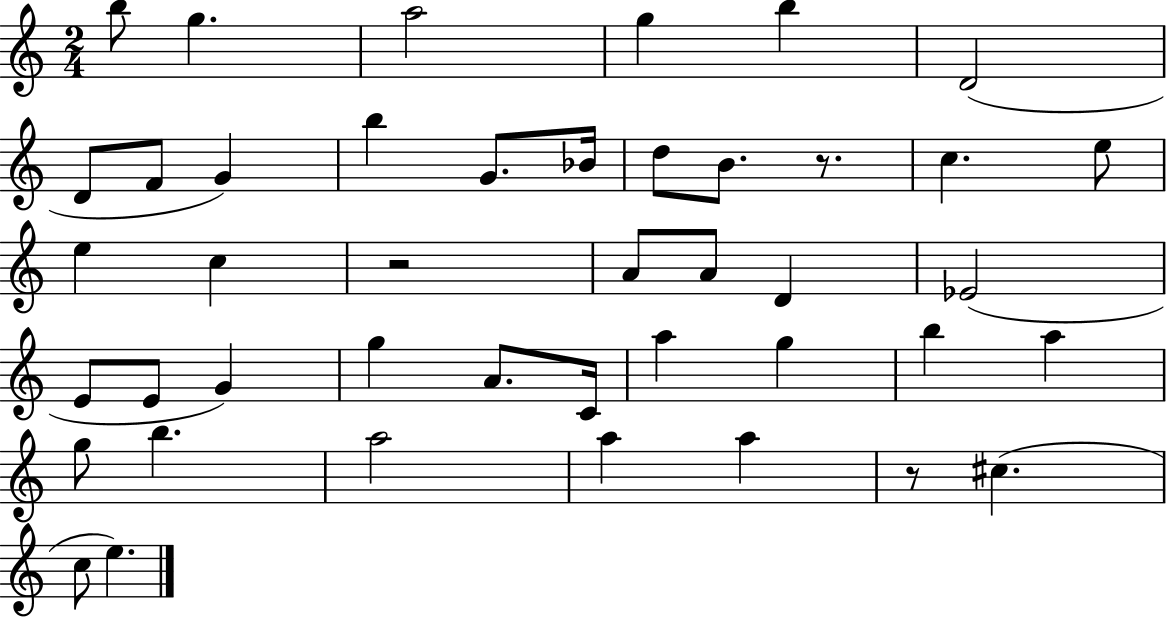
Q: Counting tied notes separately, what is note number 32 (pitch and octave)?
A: A5